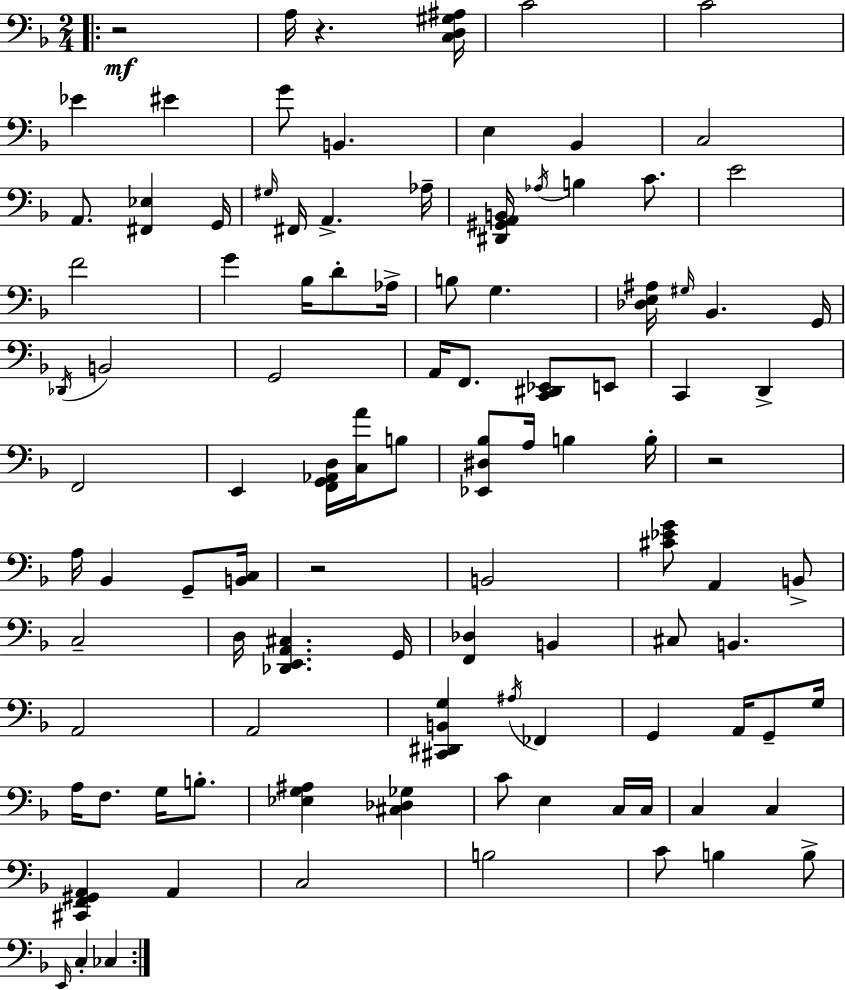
X:1
T:
M:2/4
L:1/8
K:Dm clef=bass
|: !mf!z4 | A,/2 z3 [C,D,^G,^A,]/2 | C4 | C4 |
_E2 ^E2 | G =B,,3 | E,2 B,,2 | C,4 |
A,,3/2 [^F,,_E,]2 G,,/2 | {^G,/2} ^F,,/2 !accent!A,,3 !tenuto!_A,/2 | [^D,,^G,,A,,=B,,]/2 {/_A,/2} =B,2 C3/2 | E4 |
F4 | G2 B,/2 .D !accent!_A,/2 | =B, G,3 | [_D,E,^A,]/2 {^G,/2} B,,3 =G,,/2 |
{/_D,,/2} =B,,4 | G,,4 | A,,/2 F,,3/2 [C,,^D,,_E,,] =E,, | C,,2 !accent!D,,2 |
F,,4 | E,,2 [F,,G,,_A,,D,]/2 [C,=A]/2 =B, | [_E,,^D,B,] A,/2 =B,2 .=B,/2 | z4 |
A,/2 B,,2 !tenuto!G,, [=B,,C,]/2 | z4 | =B,,4 | [^C_EG] A,,2 !accent!=B,, |
!tenuto!C,4 | D,/2 [_D,,E,,A,,^C,]3 G,,/2 | [F,,_D,]2 =B,,2 | ^C, =B,,3 |
A,,4 | A,,4 | [^C,,^D,,=B,,G,]2 {/^A,/2} _F,,2 | G,,2 A,,/2 !tenuto!G,, G,/2 |
A,/2 F,3/2 G,/2 .=B,3/2 | [_E,G,^A,]2 [^C,_D,_G,]2 | C E,2 C,/2 C,/2 | C,2 C,2 |
[^C,,F,,^G,,A,,]2 A,,2 | C,4 | =B,4 | C =B,2 !accent!=B, |
{E,,/2} .C,2 _C,2 :|